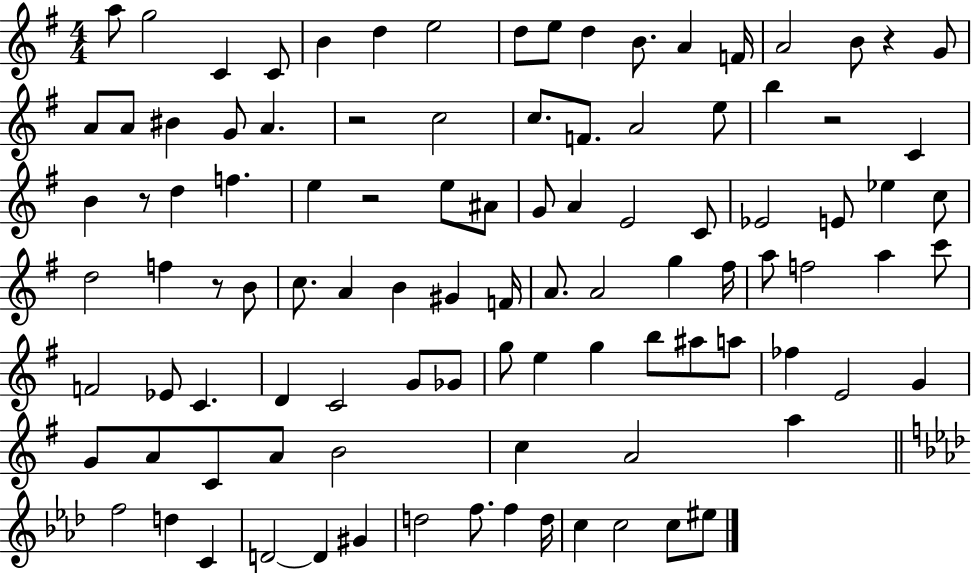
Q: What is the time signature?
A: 4/4